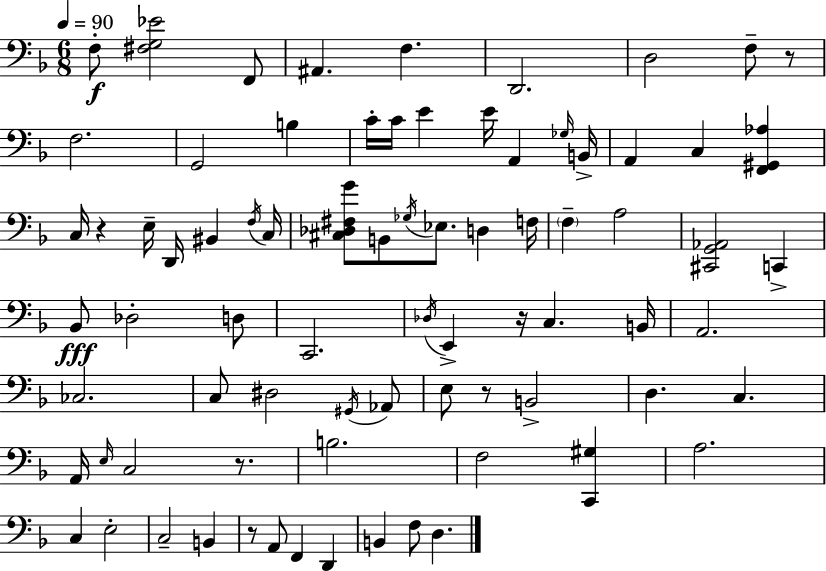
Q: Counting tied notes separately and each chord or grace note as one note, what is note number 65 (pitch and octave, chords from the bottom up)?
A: C3